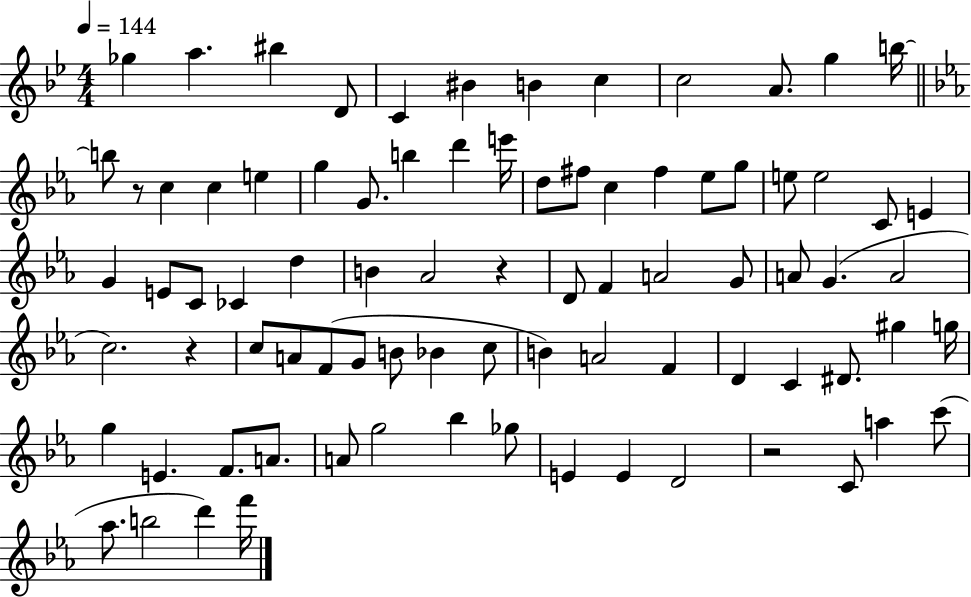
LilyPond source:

{
  \clef treble
  \numericTimeSignature
  \time 4/4
  \key bes \major
  \tempo 4 = 144
  ges''4 a''4. bis''4 d'8 | c'4 bis'4 b'4 c''4 | c''2 a'8. g''4 b''16~ | \bar "||" \break \key ees \major b''8 r8 c''4 c''4 e''4 | g''4 g'8. b''4 d'''4 e'''16 | d''8 fis''8 c''4 fis''4 ees''8 g''8 | e''8 e''2 c'8 e'4 | \break g'4 e'8 c'8 ces'4 d''4 | b'4 aes'2 r4 | d'8 f'4 a'2 g'8 | a'8 g'4.( a'2 | \break c''2.) r4 | c''8 a'8 f'8( g'8 b'8 bes'4 c''8 | b'4) a'2 f'4 | d'4 c'4 dis'8. gis''4 g''16 | \break g''4 e'4. f'8. a'8. | a'8 g''2 bes''4 ges''8 | e'4 e'4 d'2 | r2 c'8 a''4 c'''8( | \break aes''8. b''2 d'''4) f'''16 | \bar "|."
}